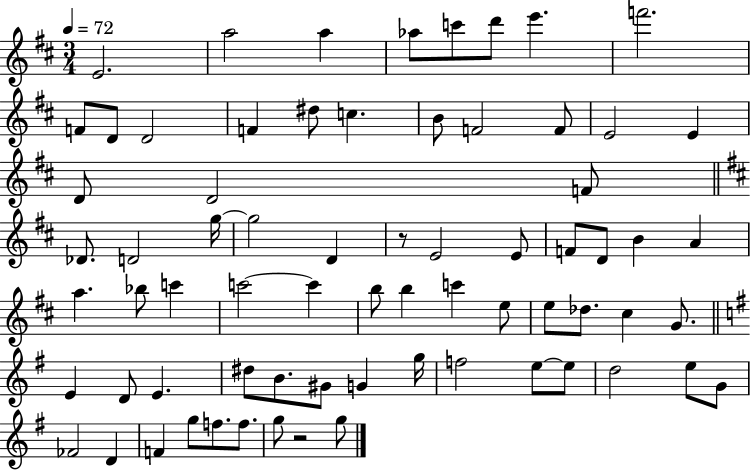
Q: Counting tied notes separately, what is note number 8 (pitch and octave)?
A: F6